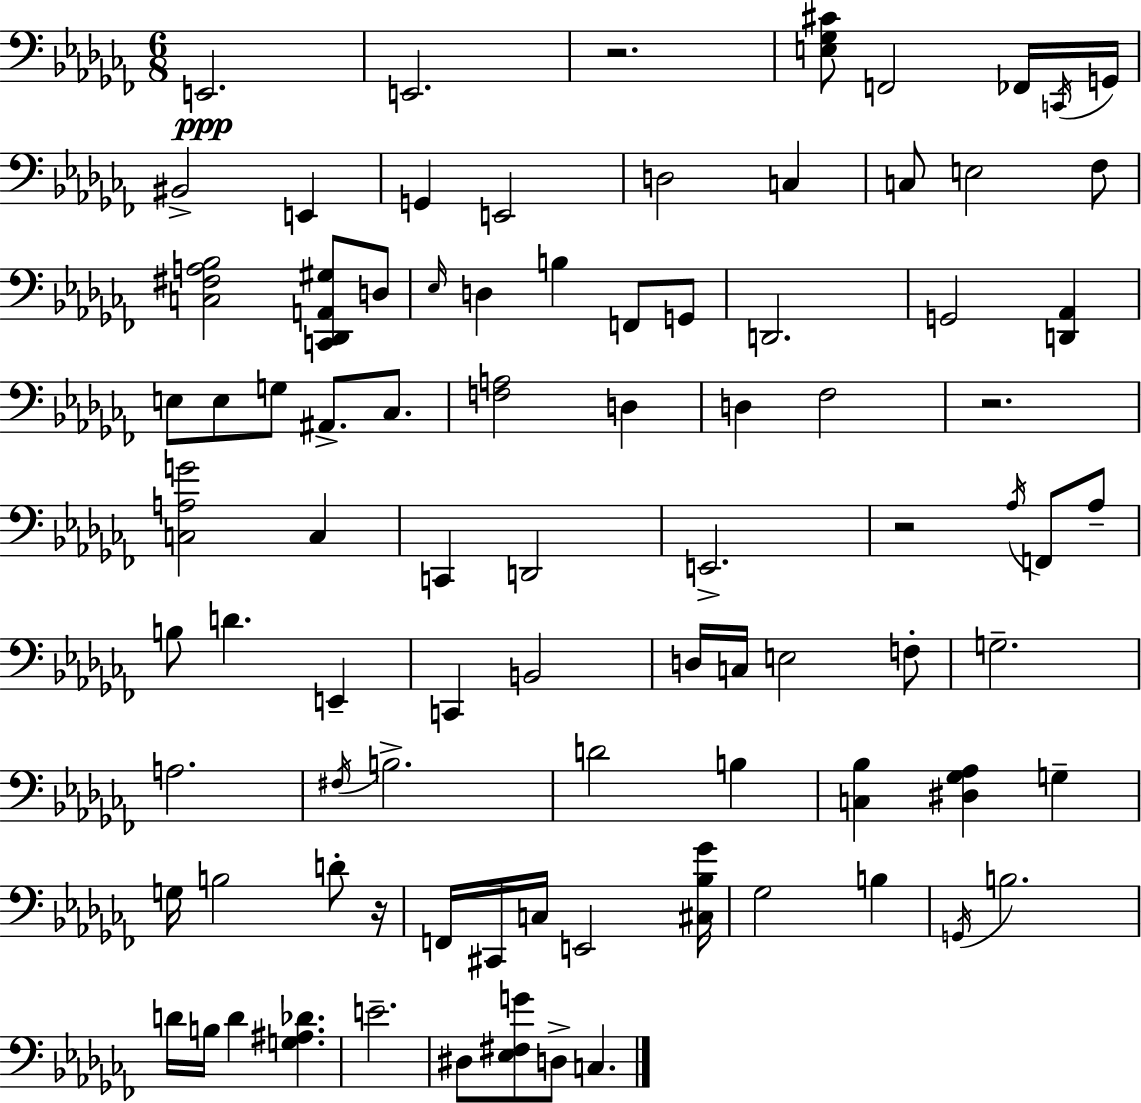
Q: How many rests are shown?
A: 4